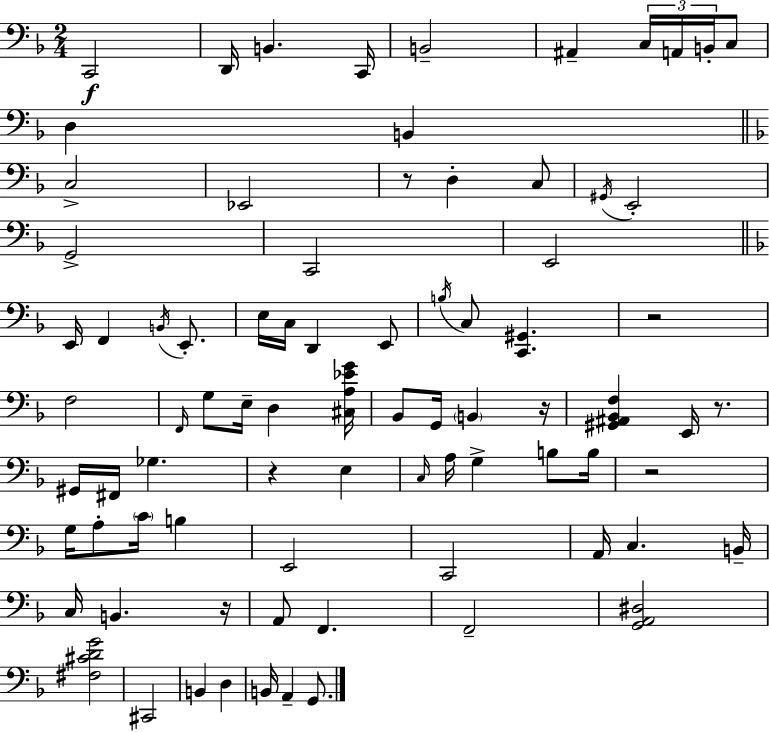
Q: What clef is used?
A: bass